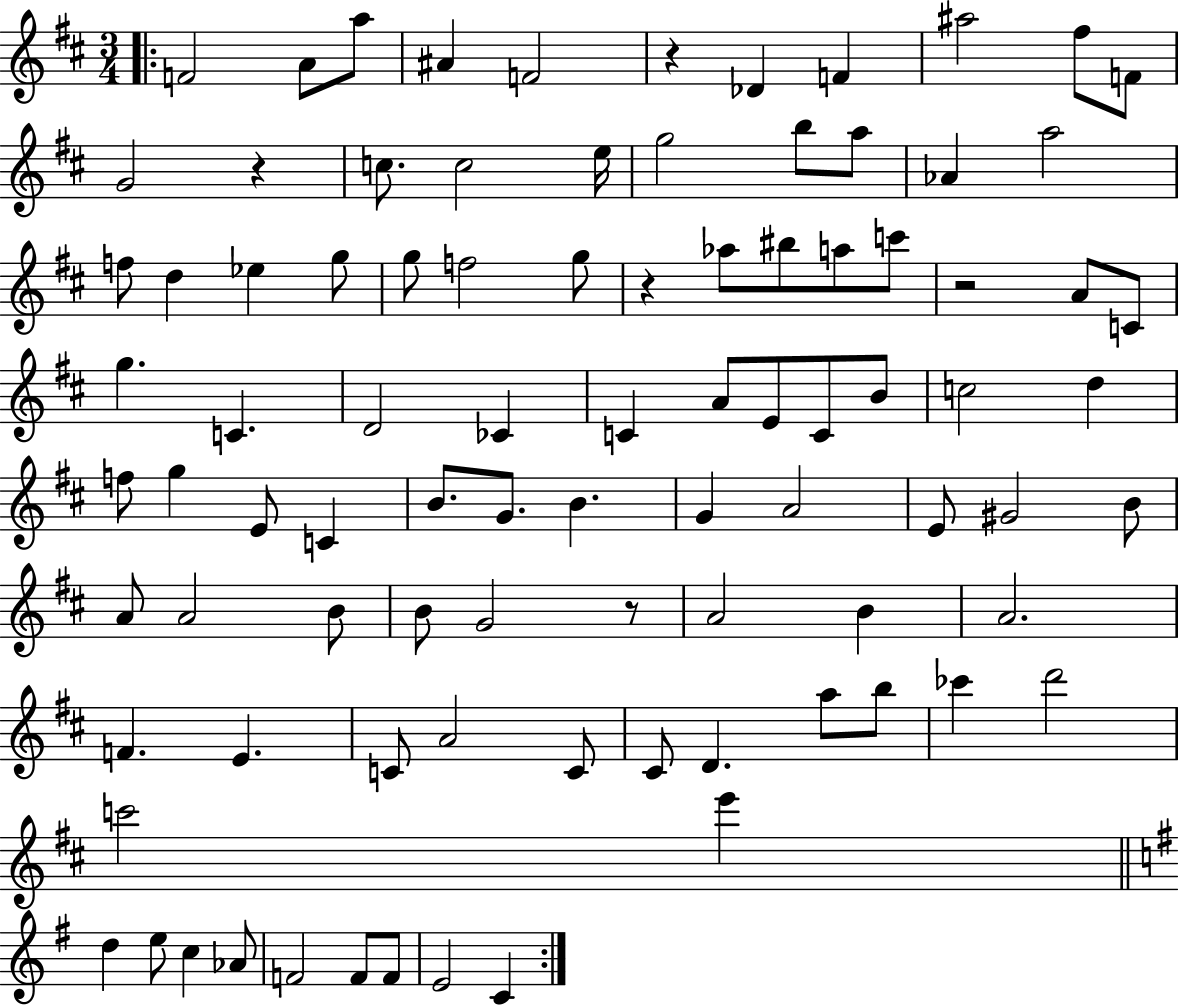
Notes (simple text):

F4/h A4/e A5/e A#4/q F4/h R/q Db4/q F4/q A#5/h F#5/e F4/e G4/h R/q C5/e. C5/h E5/s G5/h B5/e A5/e Ab4/q A5/h F5/e D5/q Eb5/q G5/e G5/e F5/h G5/e R/q Ab5/e B#5/e A5/e C6/e R/h A4/e C4/e G5/q. C4/q. D4/h Cb4/q C4/q A4/e E4/e C4/e B4/e C5/h D5/q F5/e G5/q E4/e C4/q B4/e. G4/e. B4/q. G4/q A4/h E4/e G#4/h B4/e A4/e A4/h B4/e B4/e G4/h R/e A4/h B4/q A4/h. F4/q. E4/q. C4/e A4/h C4/e C#4/e D4/q. A5/e B5/e Cb6/q D6/h C6/h E6/q D5/q E5/e C5/q Ab4/e F4/h F4/e F4/e E4/h C4/q